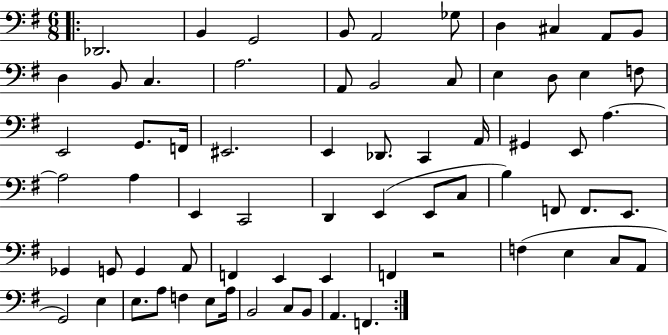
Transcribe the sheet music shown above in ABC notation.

X:1
T:
M:6/8
L:1/8
K:G clef=bass
|: _D,,6 | B,,2 G,,4 | B,, A,,4 _G, | D,2 ^C,2 A,, B,, |
D,2 B,, C,3 | A,6 | A,, B,,4 C, | E,2 D, E,2 =F, |
E,,4 G,,3/2 =F,,/2 | ^E,,6 | E,,2 _D,,3/2 C,,2 A,,/2 | ^G,,2 E,, A,3- |
A,4 A,2 | E,,2 C,,4 | D,,2 (E,,2 E,, C, | B,2) =F,, =F,,3/2 E,,3/2 |
_G,,2 =G,, =G,,2 A,, | =F,,2 E,,2 E,,2 | =F,,2 z4 | (=F,2 E,2 C, A,, |
G,,4) E,2 | E,3/2 A, =F,2 E, A,/2 | B,,4 C, B,, | A,,3 =F,,3 :|